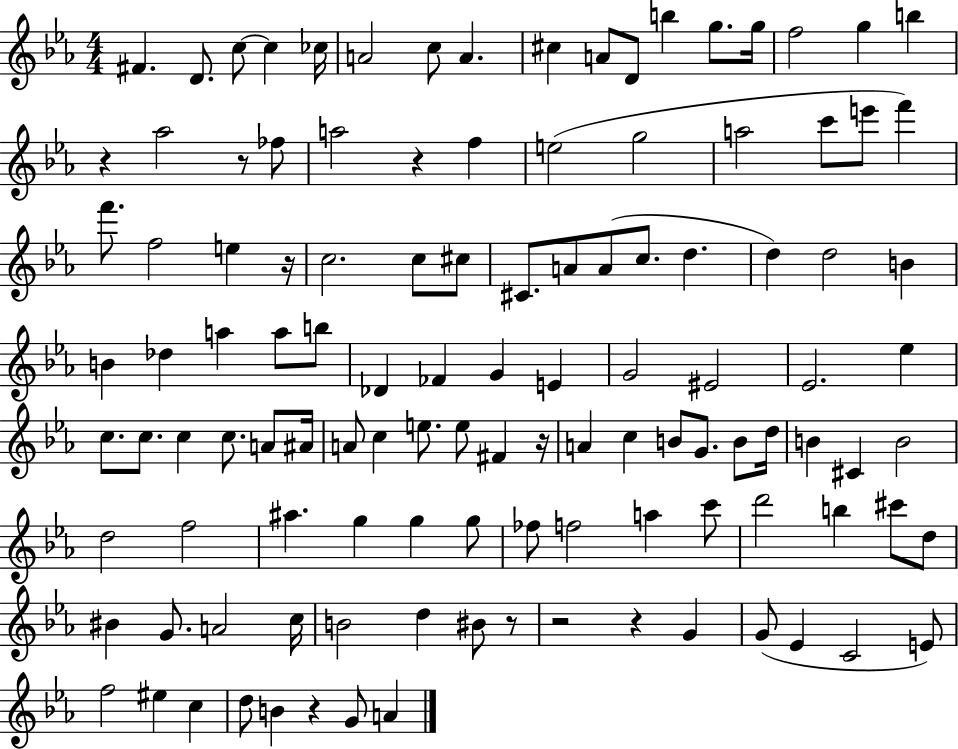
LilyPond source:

{
  \clef treble
  \numericTimeSignature
  \time 4/4
  \key ees \major
  fis'4. d'8. c''8~ c''4 ces''16 | a'2 c''8 a'4. | cis''4 a'8 d'8 b''4 g''8. g''16 | f''2 g''4 b''4 | \break r4 aes''2 r8 fes''8 | a''2 r4 f''4 | e''2( g''2 | a''2 c'''8 e'''8 f'''4) | \break f'''8. f''2 e''4 r16 | c''2. c''8 cis''8 | cis'8. a'8 a'8( c''8. d''4. | d''4) d''2 b'4 | \break b'4 des''4 a''4 a''8 b''8 | des'4 fes'4 g'4 e'4 | g'2 eis'2 | ees'2. ees''4 | \break c''8. c''8. c''4 c''8. a'8 ais'16 | a'8 c''4 e''8. e''8 fis'4 r16 | a'4 c''4 b'8 g'8. b'8 d''16 | b'4 cis'4 b'2 | \break d''2 f''2 | ais''4. g''4 g''4 g''8 | fes''8 f''2 a''4 c'''8 | d'''2 b''4 cis'''8 d''8 | \break bis'4 g'8. a'2 c''16 | b'2 d''4 bis'8 r8 | r2 r4 g'4 | g'8( ees'4 c'2 e'8) | \break f''2 eis''4 c''4 | d''8 b'4 r4 g'8 a'4 | \bar "|."
}